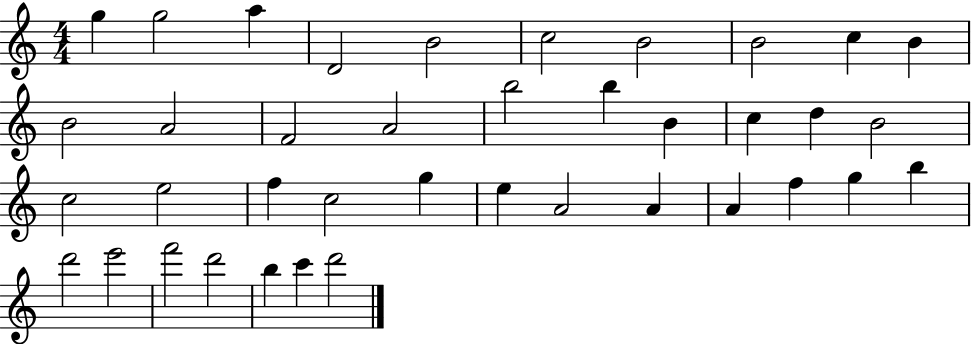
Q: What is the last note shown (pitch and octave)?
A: D6